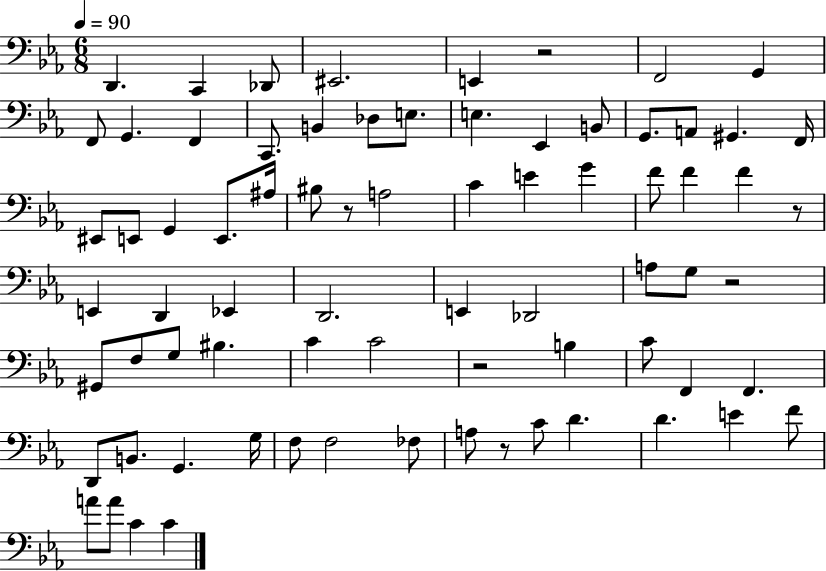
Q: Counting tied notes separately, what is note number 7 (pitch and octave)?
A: G2